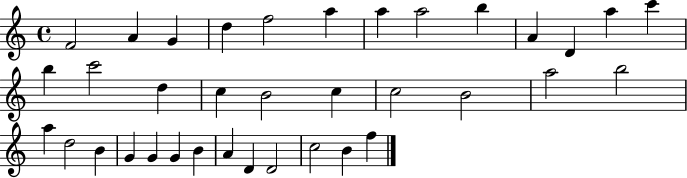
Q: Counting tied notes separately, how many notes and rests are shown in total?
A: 36